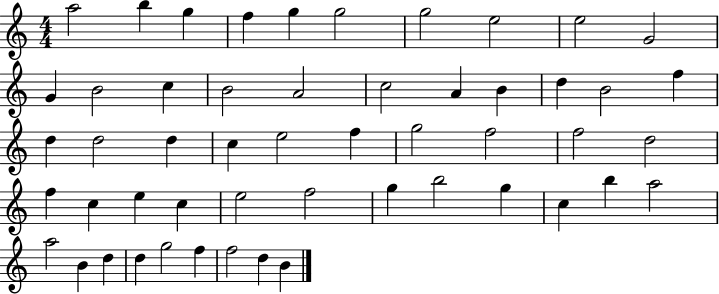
X:1
T:
M:4/4
L:1/8
K:C
a4 b2 g2 | f2 g2 g4 | g4 e4 | e4 G4 |
G2 B4 c2 | B4 A4 | c4 A2 B2 | d2 B4 f2 |
d2 d4 d2 | c2 e4 f2 | g4 f4 | f4 d4 |
f2 c2 e2 c2 | e4 f4 | g2 b4 g2 | c2 b2 a4 |
a4 B2 d2 | d2 g4 f2 | f4 d2 B2 |]